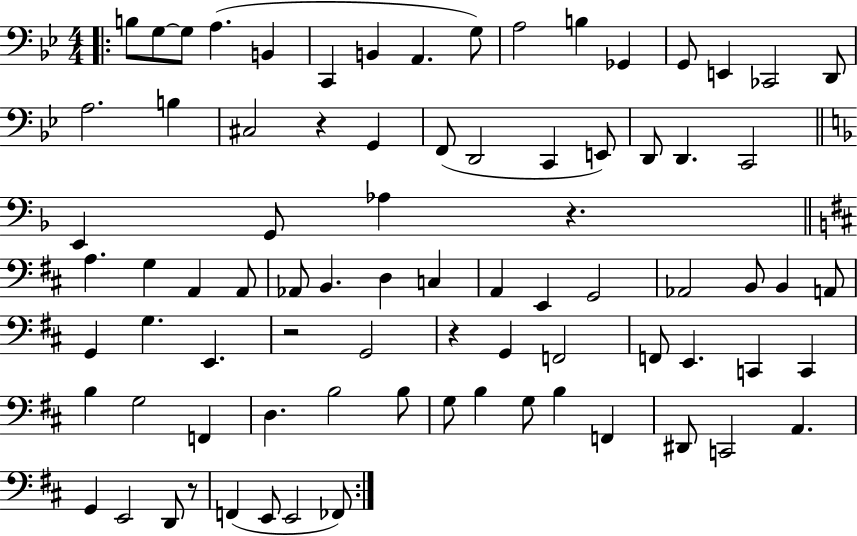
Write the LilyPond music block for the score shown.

{
  \clef bass
  \numericTimeSignature
  \time 4/4
  \key bes \major
  \repeat volta 2 { \bar ".|:" b8 g8~ g8 a4.( b,4 | c,4 b,4 a,4. g8) | a2 b4 ges,4 | g,8 e,4 ces,2 d,8 | \break a2. b4 | cis2 r4 g,4 | f,8( d,2 c,4 e,8) | d,8 d,4. c,2 | \break \bar "||" \break \key d \minor e,4 g,8 aes4 r4. | \bar "||" \break \key d \major a4. g4 a,4 a,8 | aes,8 b,4. d4 c4 | a,4 e,4 g,2 | aes,2 b,8 b,4 a,8 | \break g,4 g4. e,4. | r2 g,2 | r4 g,4 f,2 | f,8 e,4. c,4 c,4 | \break b4 g2 f,4 | d4. b2 b8 | g8 b4 g8 b4 f,4 | dis,8 c,2 a,4. | \break g,4 e,2 d,8 r8 | f,4( e,8 e,2 fes,8) | }
}